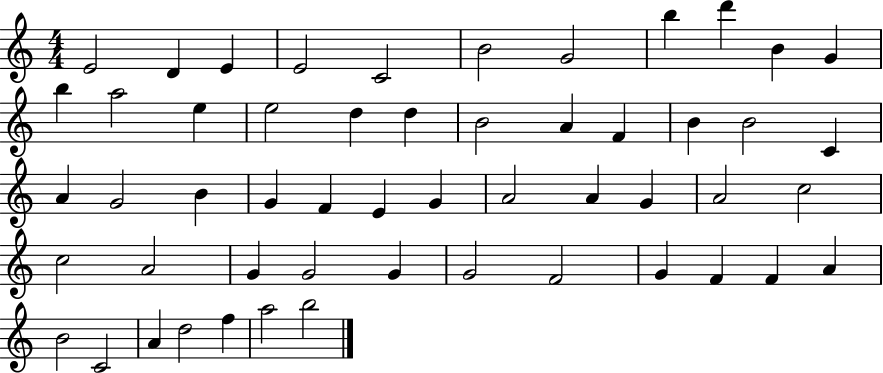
{
  \clef treble
  \numericTimeSignature
  \time 4/4
  \key c \major
  e'2 d'4 e'4 | e'2 c'2 | b'2 g'2 | b''4 d'''4 b'4 g'4 | \break b''4 a''2 e''4 | e''2 d''4 d''4 | b'2 a'4 f'4 | b'4 b'2 c'4 | \break a'4 g'2 b'4 | g'4 f'4 e'4 g'4 | a'2 a'4 g'4 | a'2 c''2 | \break c''2 a'2 | g'4 g'2 g'4 | g'2 f'2 | g'4 f'4 f'4 a'4 | \break b'2 c'2 | a'4 d''2 f''4 | a''2 b''2 | \bar "|."
}